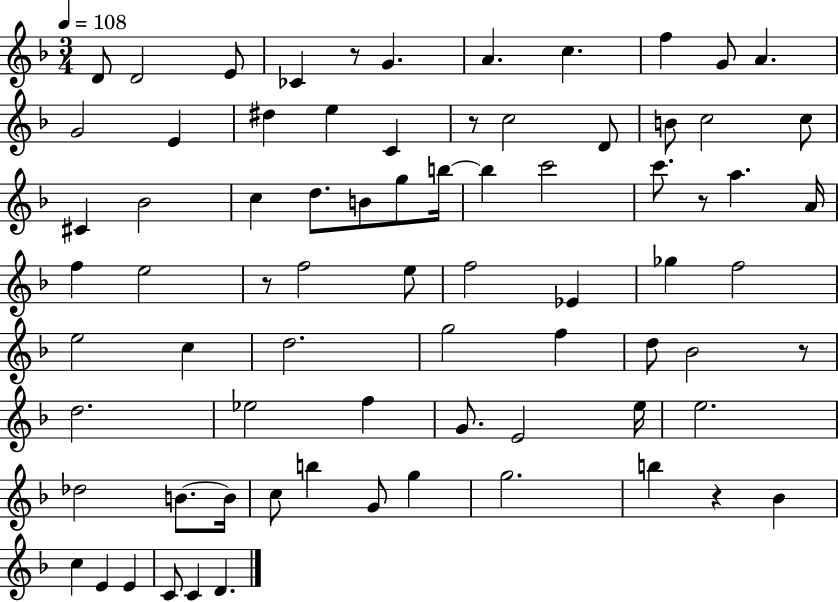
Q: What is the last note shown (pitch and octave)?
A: D4